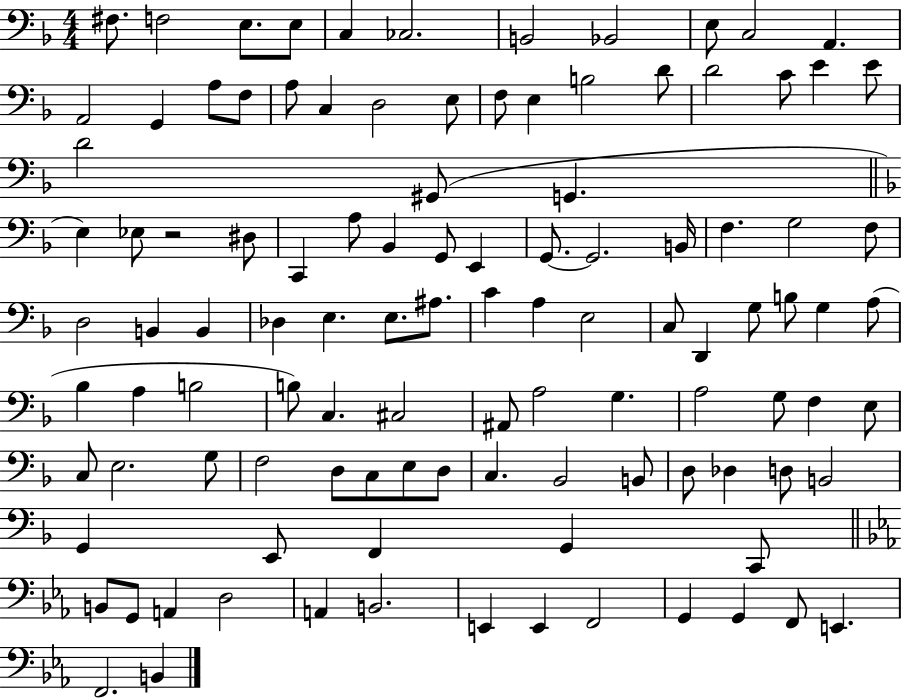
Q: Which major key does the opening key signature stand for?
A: F major